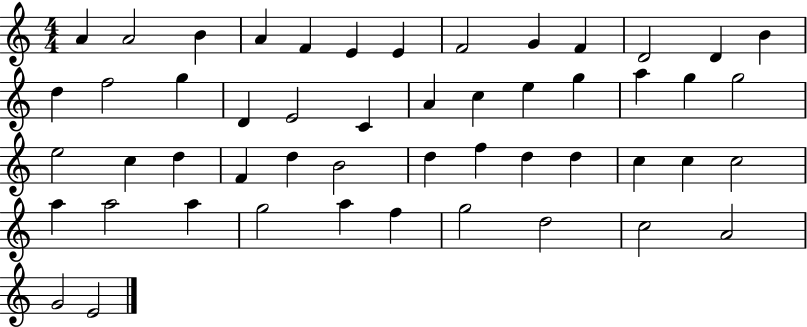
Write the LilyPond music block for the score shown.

{
  \clef treble
  \numericTimeSignature
  \time 4/4
  \key c \major
  a'4 a'2 b'4 | a'4 f'4 e'4 e'4 | f'2 g'4 f'4 | d'2 d'4 b'4 | \break d''4 f''2 g''4 | d'4 e'2 c'4 | a'4 c''4 e''4 g''4 | a''4 g''4 g''2 | \break e''2 c''4 d''4 | f'4 d''4 b'2 | d''4 f''4 d''4 d''4 | c''4 c''4 c''2 | \break a''4 a''2 a''4 | g''2 a''4 f''4 | g''2 d''2 | c''2 a'2 | \break g'2 e'2 | \bar "|."
}